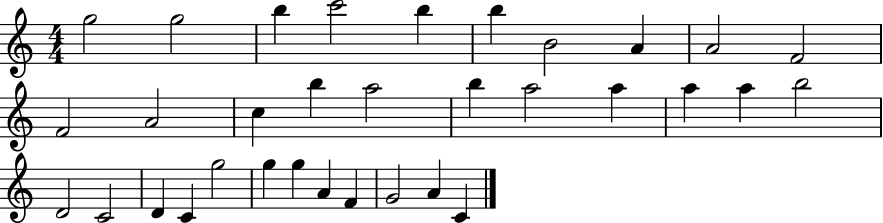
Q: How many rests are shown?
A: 0